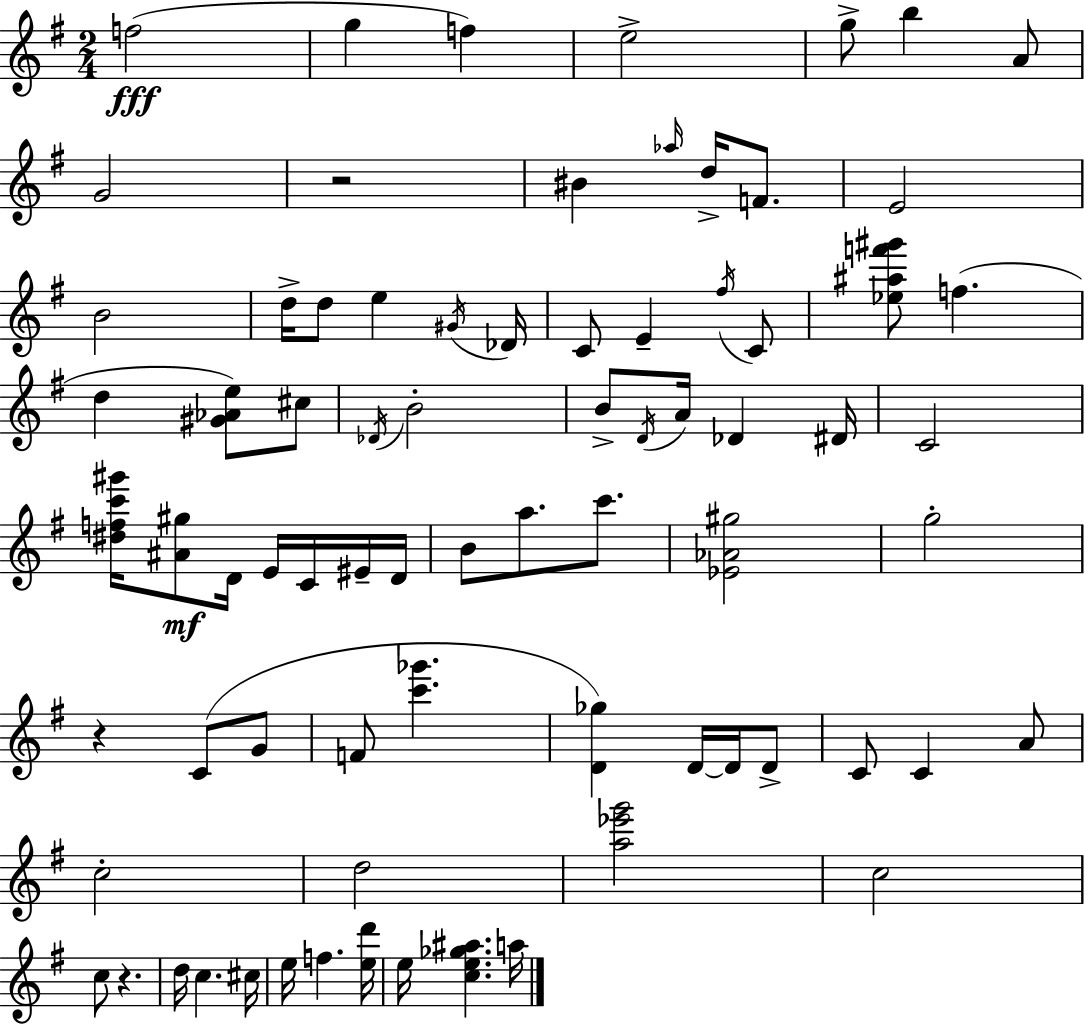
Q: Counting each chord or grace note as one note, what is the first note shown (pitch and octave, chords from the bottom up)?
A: F5